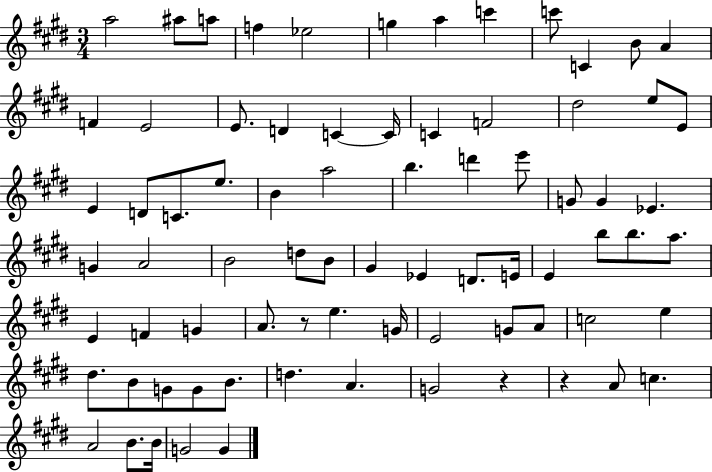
{
  \clef treble
  \numericTimeSignature
  \time 3/4
  \key e \major
  a''2 ais''8 a''8 | f''4 ees''2 | g''4 a''4 c'''4 | c'''8 c'4 b'8 a'4 | \break f'4 e'2 | e'8. d'4 c'4~ c'16 | c'4 f'2 | dis''2 e''8 e'8 | \break e'4 d'8 c'8. e''8. | b'4 a''2 | b''4. d'''4 e'''8 | g'8 g'4 ees'4. | \break g'4 a'2 | b'2 d''8 b'8 | gis'4 ees'4 d'8. e'16 | e'4 b''8 b''8. a''8. | \break e'4 f'4 g'4 | a'8. r8 e''4. g'16 | e'2 g'8 a'8 | c''2 e''4 | \break dis''8. b'8 g'8 g'8 b'8. | d''4. a'4. | g'2 r4 | r4 a'8 c''4. | \break a'2 b'8. b'16 | g'2 g'4 | \bar "|."
}